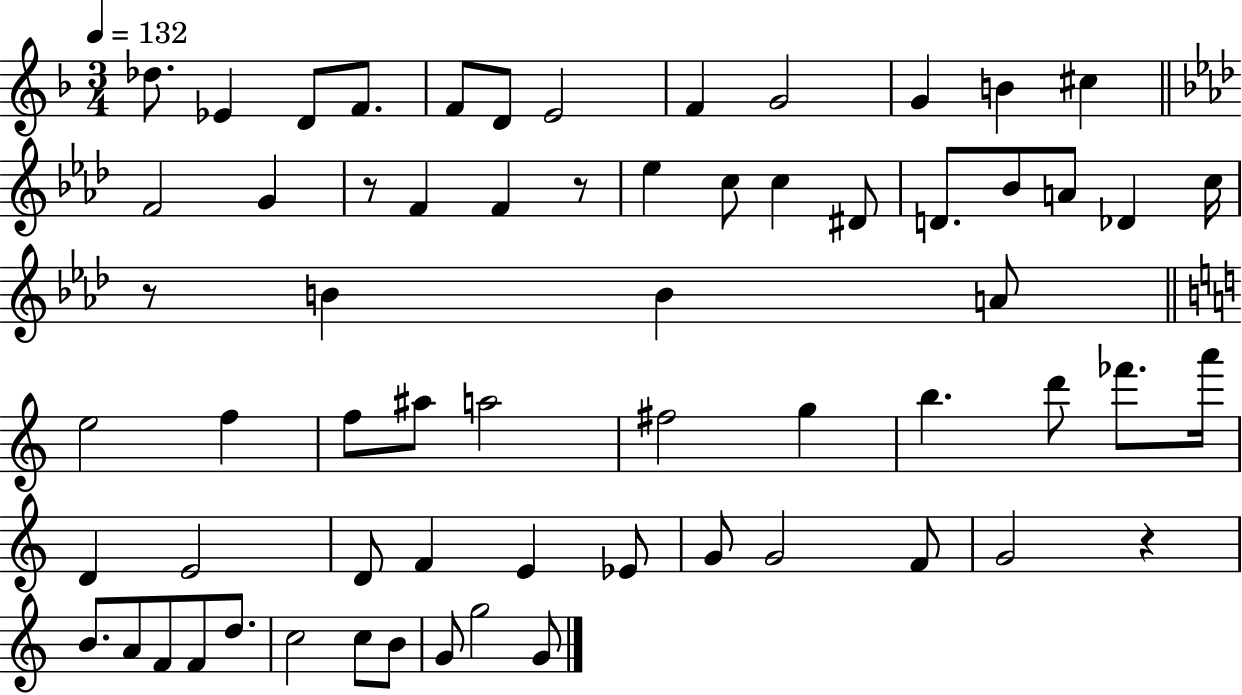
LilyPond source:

{
  \clef treble
  \numericTimeSignature
  \time 3/4
  \key f \major
  \tempo 4 = 132
  des''8. ees'4 d'8 f'8. | f'8 d'8 e'2 | f'4 g'2 | g'4 b'4 cis''4 | \break \bar "||" \break \key aes \major f'2 g'4 | r8 f'4 f'4 r8 | ees''4 c''8 c''4 dis'8 | d'8. bes'8 a'8 des'4 c''16 | \break r8 b'4 b'4 a'8 | \bar "||" \break \key c \major e''2 f''4 | f''8 ais''8 a''2 | fis''2 g''4 | b''4. d'''8 fes'''8. a'''16 | \break d'4 e'2 | d'8 f'4 e'4 ees'8 | g'8 g'2 f'8 | g'2 r4 | \break b'8. a'8 f'8 f'8 d''8. | c''2 c''8 b'8 | g'8 g''2 g'8 | \bar "|."
}